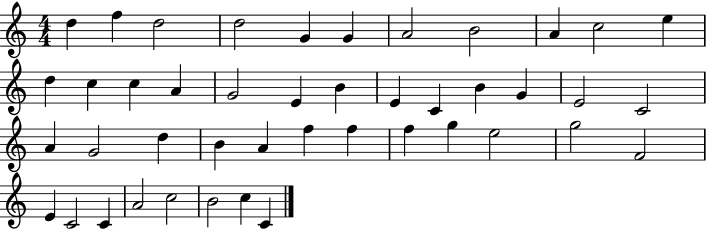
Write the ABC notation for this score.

X:1
T:
M:4/4
L:1/8
K:C
d2 f2 d4 | d4 G2 G2 | A4 B4 | A2 c4 e2 |
d2 c2 c2 A2 | G4 E2 B2 | E2 C2 B2 G2 | E4 C4 |
A2 G4 d2 | B2 A2 f2 f2 | f2 g2 e4 | g4 F4 |
E2 C4 C2 | A4 c4 | B4 c2 C2 |]